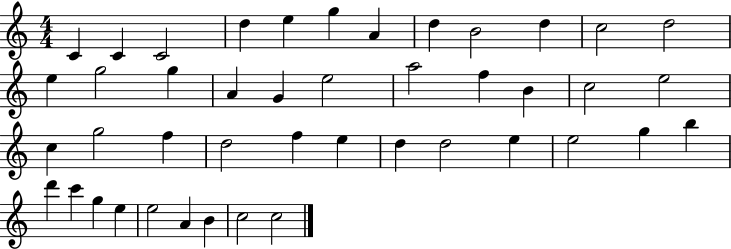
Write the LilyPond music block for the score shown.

{
  \clef treble
  \numericTimeSignature
  \time 4/4
  \key c \major
  c'4 c'4 c'2 | d''4 e''4 g''4 a'4 | d''4 b'2 d''4 | c''2 d''2 | \break e''4 g''2 g''4 | a'4 g'4 e''2 | a''2 f''4 b'4 | c''2 e''2 | \break c''4 g''2 f''4 | d''2 f''4 e''4 | d''4 d''2 e''4 | e''2 g''4 b''4 | \break d'''4 c'''4 g''4 e''4 | e''2 a'4 b'4 | c''2 c''2 | \bar "|."
}